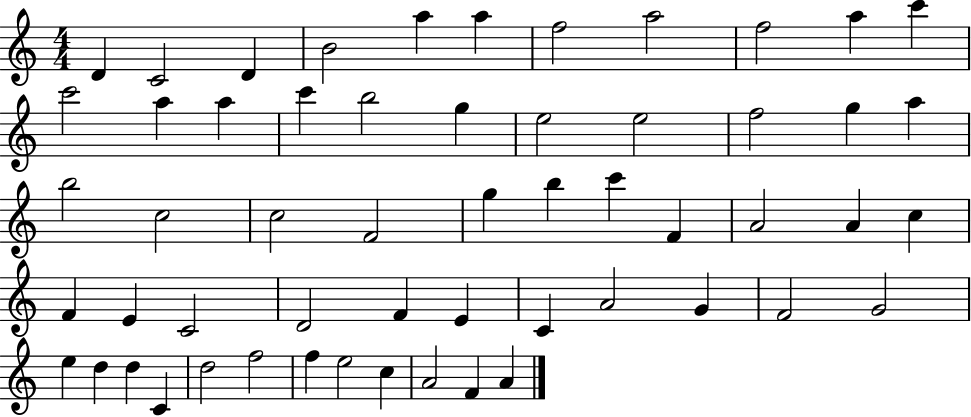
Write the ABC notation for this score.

X:1
T:
M:4/4
L:1/8
K:C
D2 C4 D2 | B4 a2 a2 | f4 a4 | f4 a2 c'2 |
c'4 a2 a2 | c'2 b4 g2 | e4 e4 | f4 g2 a2 |
b4 c4 | c4 F4 | g2 b2 c'2 F2 | A4 A2 c2 |
F2 E2 C4 | D4 F2 E2 | C2 A4 G2 | F4 G4 |
e2 d2 d2 C2 | d4 f4 | f2 e4 c2 | A4 F2 A2 |]